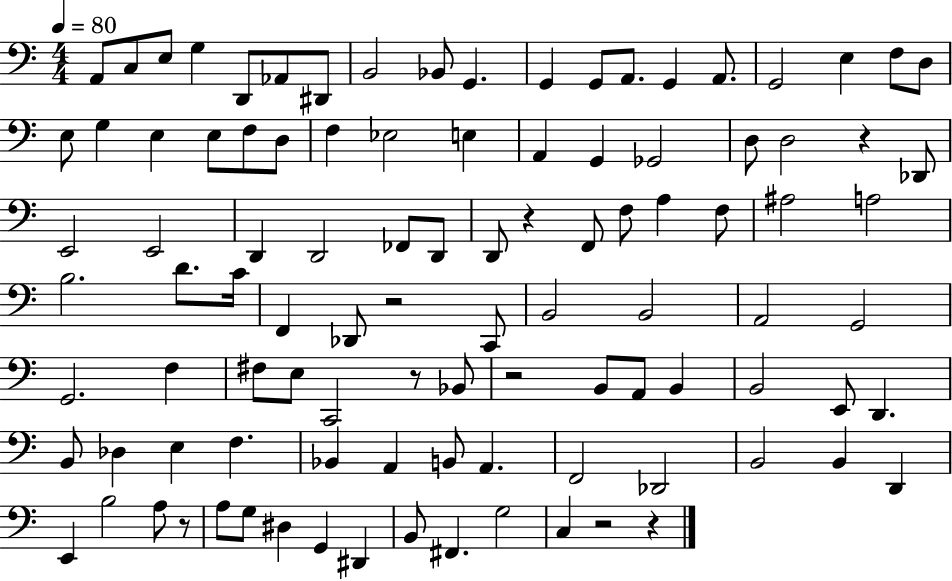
{
  \clef bass
  \numericTimeSignature
  \time 4/4
  \key c \major
  \tempo 4 = 80
  a,8 c8 e8 g4 d,8 aes,8 dis,8 | b,2 bes,8 g,4. | g,4 g,8 a,8. g,4 a,8. | g,2 e4 f8 d8 | \break e8 g4 e4 e8 f8 d8 | f4 ees2 e4 | a,4 g,4 ges,2 | d8 d2 r4 des,8 | \break e,2 e,2 | d,4 d,2 fes,8 d,8 | d,8 r4 f,8 f8 a4 f8 | ais2 a2 | \break b2. d'8. c'16 | f,4 des,8 r2 c,8 | b,2 b,2 | a,2 g,2 | \break g,2. f4 | fis8 e8 c,2 r8 bes,8 | r2 b,8 a,8 b,4 | b,2 e,8 d,4. | \break b,8 des4 e4 f4. | bes,4 a,4 b,8 a,4. | f,2 des,2 | b,2 b,4 d,4 | \break e,4 b2 a8 r8 | a8 g8 dis4 g,4 dis,4 | b,8 fis,4. g2 | c4 r2 r4 | \break \bar "|."
}